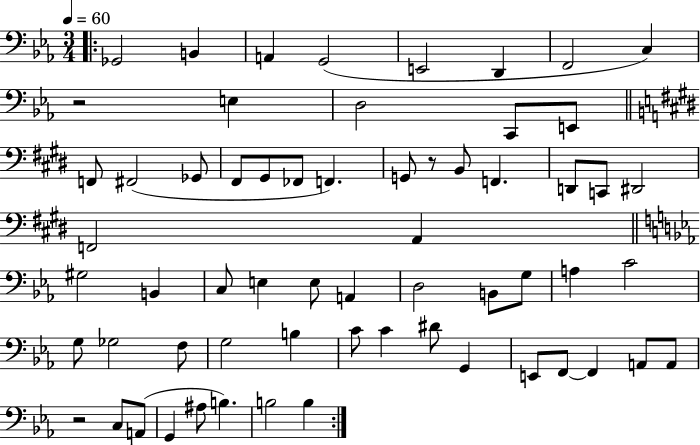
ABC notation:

X:1
T:
M:3/4
L:1/8
Q:1/4=60
K:Eb clef=bass
|: _G,,4 =B,,2 | =A,,2 (G,,4 | =E,,4 D,,2 | F,,4 C,2) |
z4 =E,2 | D,4 C,, =E,, ||
K:E clef=bass
=F,, (^F,,4 _G,, | F,, G,, _F,, =F,,3) | =G,, z B,, =F,,3 | =D,, =C,, ^D,,4 |
=F,,4 A,,2 ||
K:Eb clef=bass
^G,4 =B,,2 | C, =E,2 =E, =A,,2 | D,4 =B,, G, | =A,2 C4 |
G, _G,4 F, | G,4 =B,2 | C C2 ^D G,,2 | =E,, F,,- F,,2 =A,, =A,, |
z4 C, (=A,, | G,,2 ^A, =B,3) | =B,4 =B,2 :|